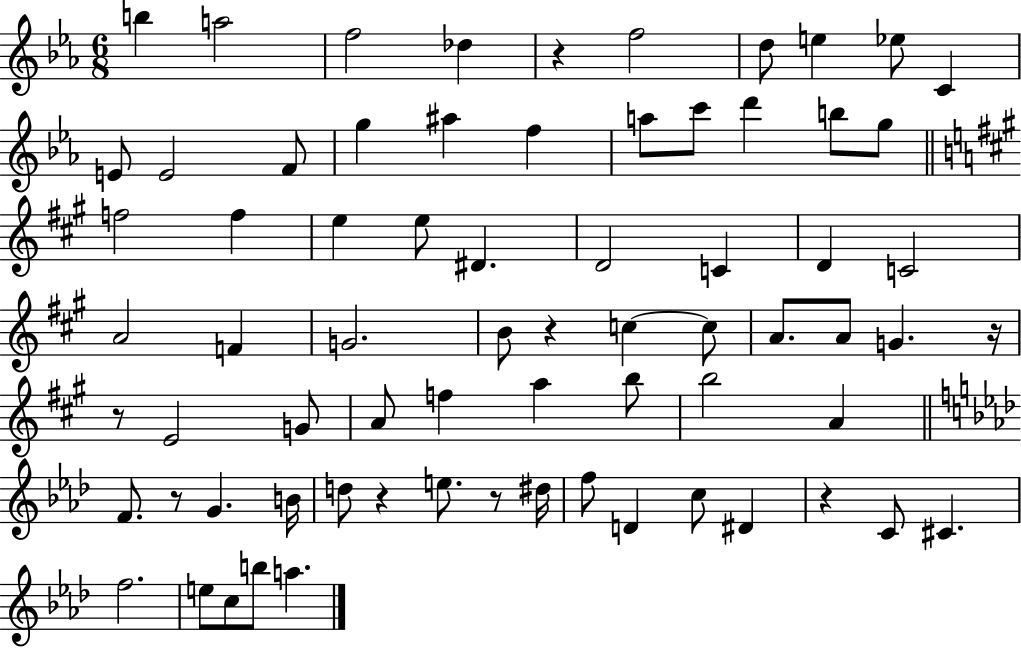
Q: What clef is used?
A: treble